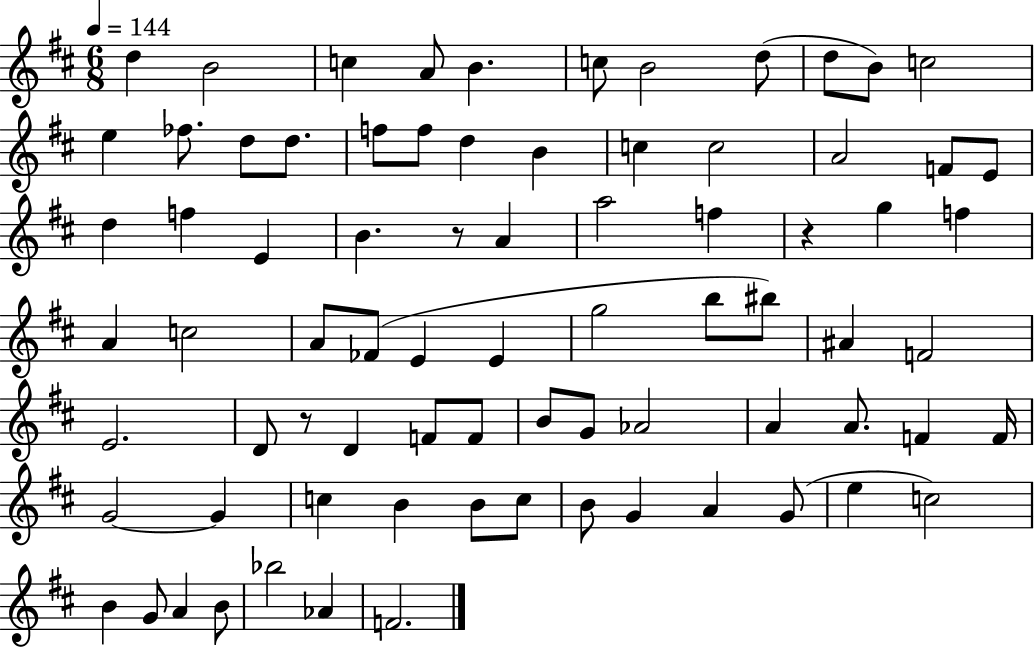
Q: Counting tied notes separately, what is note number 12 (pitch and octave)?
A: E5